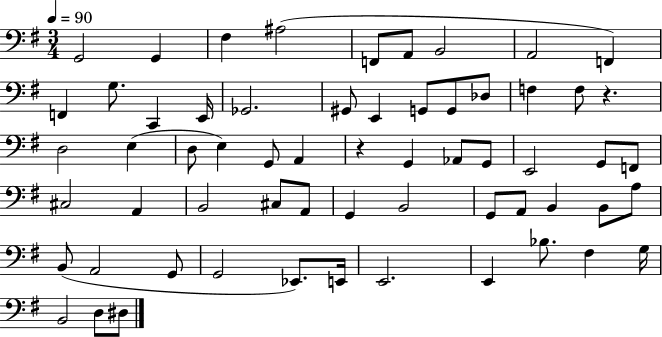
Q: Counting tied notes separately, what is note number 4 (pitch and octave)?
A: A#3